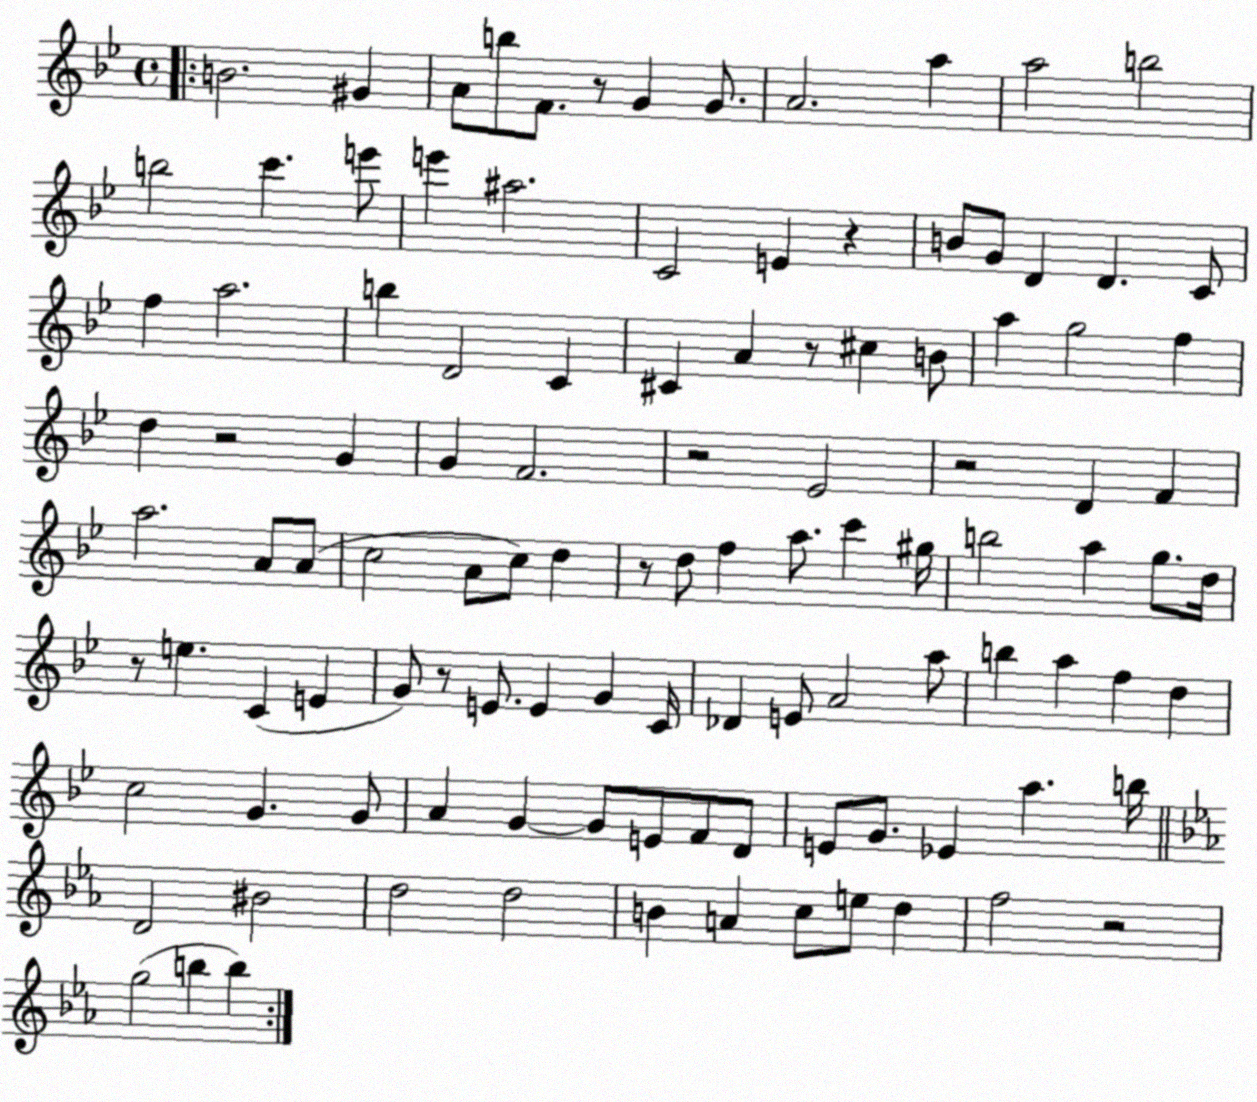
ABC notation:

X:1
T:
M:C
L:1/8
K:Bb
|: =B6 ^G2 | A =b F3/2 z G2 G3/2 | A6 a2 | a4 =b4 |
=b4 c'3 =e' | =e'2 ^a6 | C4 =E2 z2 | =B G D2 D3 C |
f2 a6 | =b2 D4 C2 | ^C2 A2 z ^c2 =B | a2 g4 f2 |
d2 z4 G2 | G2 F6 | z4 E4 | z4 D2 F2 |
a6 A (A | c4 A c) d2 | z d f2 a3/2 c'2 ^g/2 | =b4 a2 g3/2 d/2 |
z =e3 (C2 =E2 | G) z =E3/2 =E2 G2 C/2 | _D2 =E A4 a | =b2 a2 f2 d2 |
c4 G3 G | A2 G2- G =E F D | =E G3/2 _E2 a3 =b/2 ||
K:Eb
D4 ^B4 | d4 d4 | =B2 =A2 c =e d2 | f4 z4 |
(g4 =b2 =b2) :|